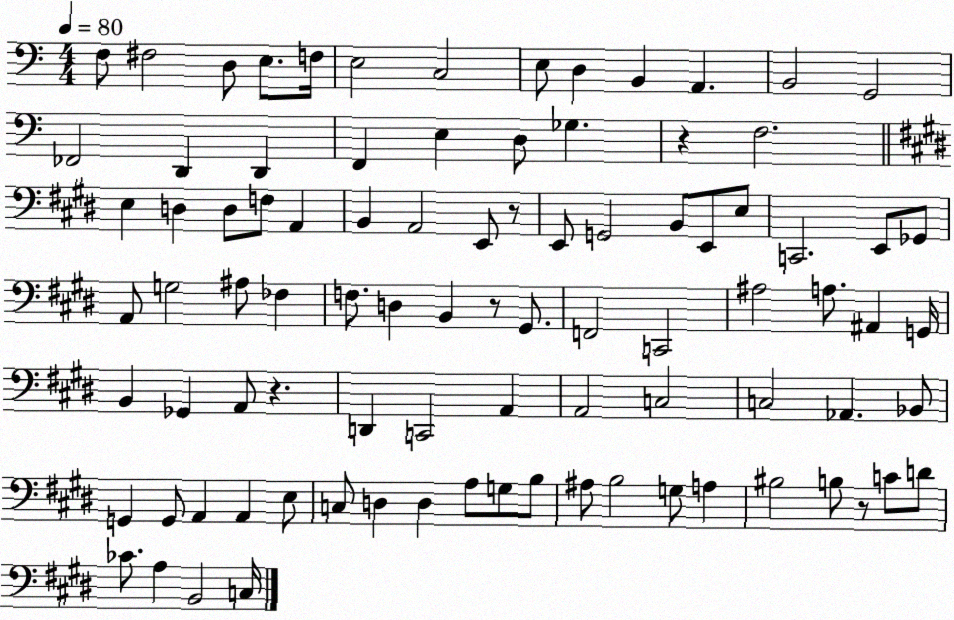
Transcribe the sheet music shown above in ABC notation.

X:1
T:
M:4/4
L:1/8
Q:1/4=80
K:C clef=bass
F, ^F,4 D, E,3/2 =F,/2 | E,4 C,4 | E, D,2 B,,2 A,,3 | B,,4 G,,4 |
_F,,4 D,,2 D,,2 | F,,2 E,2 D, _G,3 | z2 F,6 ||
K:E clef=bass
E,2 =D,2 =D, =F, A,,2 | B,,2 A,,4 E,, z | E,, =G,,4 B,, E,, E, | =C,,6 E,, _G,, |
A,, =G,4 ^A, _F,2 | =F,3/2 =D,2 B,,2 z G,,3/2 | =F,,4 =C,,4 | ^A,4 =A,3/2 ^A,,2 =G,,/2 |
B,,2 _G,,2 A,, z3 | =D,,2 =C,,4 A,,2 | A,,4 =C,4 | =C,4 _A,,3 _B,, |
=G,,2 =G,, A,,2 A,,2 E, | =C, =D,2 =D,2 A, =G, B, | ^A, B,4 =G, =A,2 | ^B,4 =B, z =C =D |
_C3/2 A,2 B,,4 =C,/2 |]